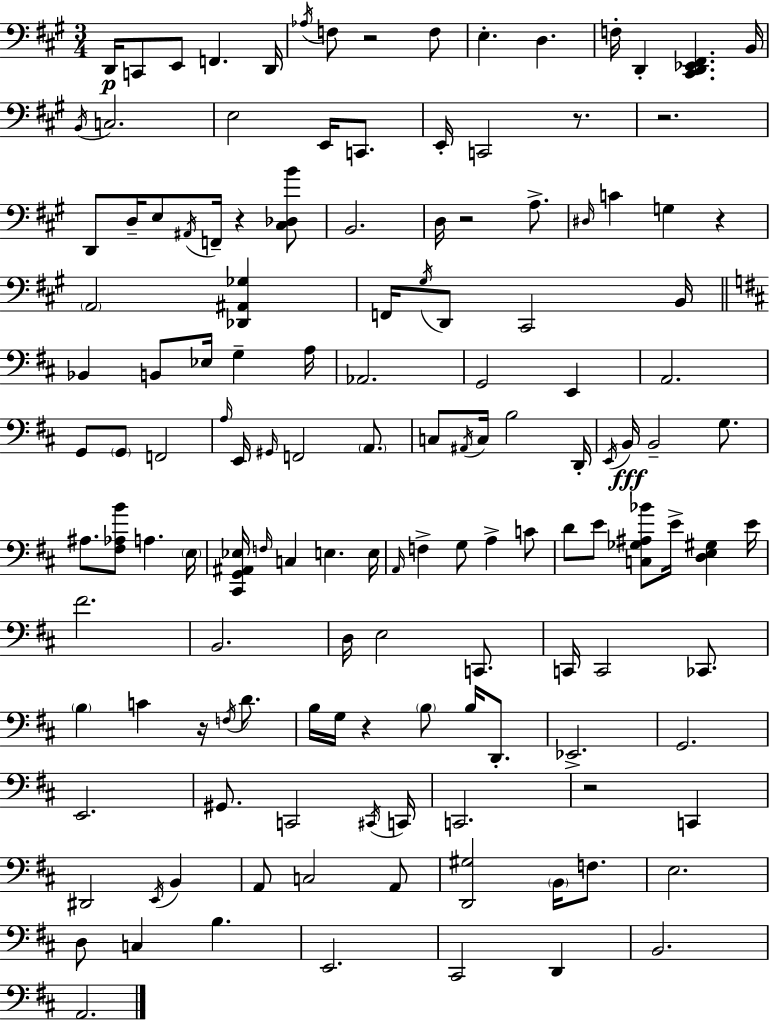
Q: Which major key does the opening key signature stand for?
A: A major